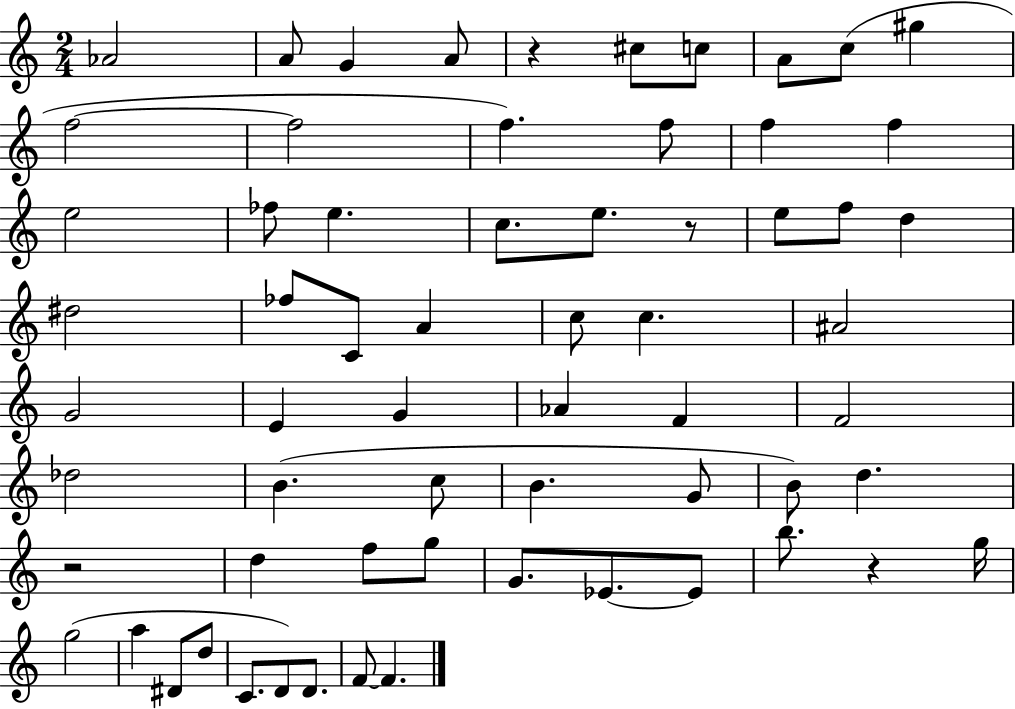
X:1
T:
M:2/4
L:1/8
K:C
_A4 | A G2 A | z2 ^c =c | A (c ^g2 |
f4- | f4 | f3) f | f2 f2 |
e4 | _f e3 | c3/2 e3/2 z | e f d2 |
^d4 | _f C A2 | c c3 | ^A4 |
G4 | E2 G2 | _A2 F2 | F4 |
_d4 | (B3 c | B3 G | B) d3 |
z4 | d2 f g | G3/2 _E3/2- _E | b3/2 z2 g/2 |
(g4 | a2 ^D =d | C3/2 D) D3/2 | F- F3 |]